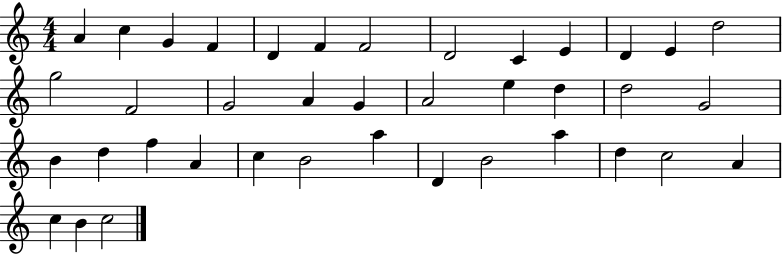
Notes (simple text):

A4/q C5/q G4/q F4/q D4/q F4/q F4/h D4/h C4/q E4/q D4/q E4/q D5/h G5/h F4/h G4/h A4/q G4/q A4/h E5/q D5/q D5/h G4/h B4/q D5/q F5/q A4/q C5/q B4/h A5/q D4/q B4/h A5/q D5/q C5/h A4/q C5/q B4/q C5/h